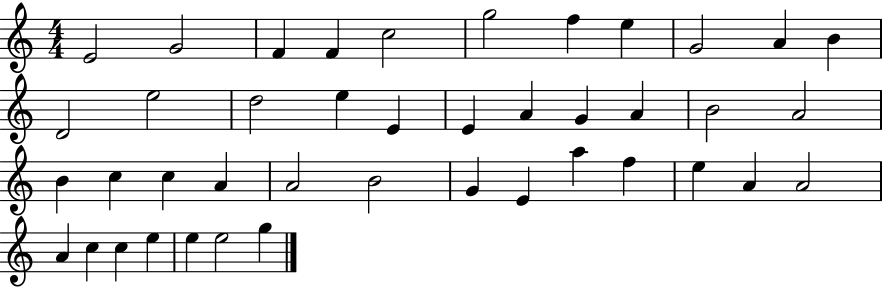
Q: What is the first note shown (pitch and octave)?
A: E4